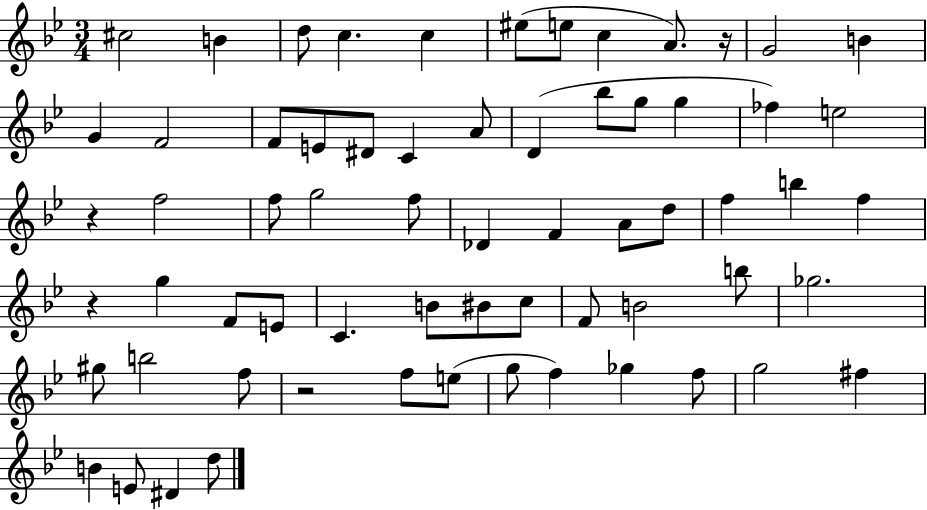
X:1
T:
M:3/4
L:1/8
K:Bb
^c4 =B2 | d c3 c2 | (^e =e c2 A3/2) z/2 | G4 =B2 |
G2 F4 | F =E ^D C2 A | (D2 b g g2 | _f2) =e4 |
z2 f4 | f g4 f | _D2 F2 A =d | f2 =b2 f2 |
z2 g2 F =E | C3 =B ^B c | F =B4 =b | _g6 |
^g =b4 f | z4 f (=e | g f2) _g2 f | g4 ^f2 |
=B2 =E ^D2 =d |]